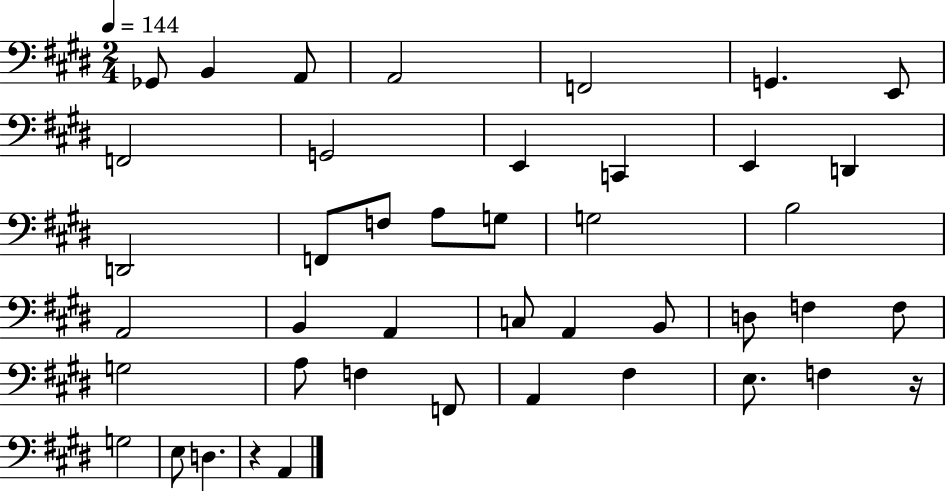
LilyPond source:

{
  \clef bass
  \numericTimeSignature
  \time 2/4
  \key e \major
  \tempo 4 = 144
  ges,8 b,4 a,8 | a,2 | f,2 | g,4. e,8 | \break f,2 | g,2 | e,4 c,4 | e,4 d,4 | \break d,2 | f,8 f8 a8 g8 | g2 | b2 | \break a,2 | b,4 a,4 | c8 a,4 b,8 | d8 f4 f8 | \break g2 | a8 f4 f,8 | a,4 fis4 | e8. f4 r16 | \break g2 | e8 d4. | r4 a,4 | \bar "|."
}